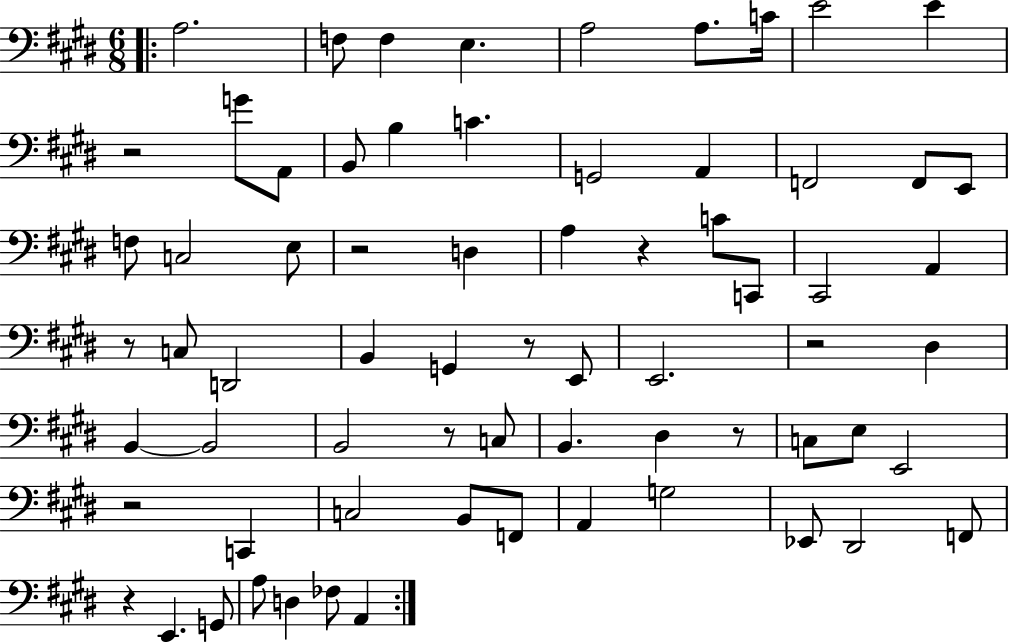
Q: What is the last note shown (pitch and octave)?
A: A2